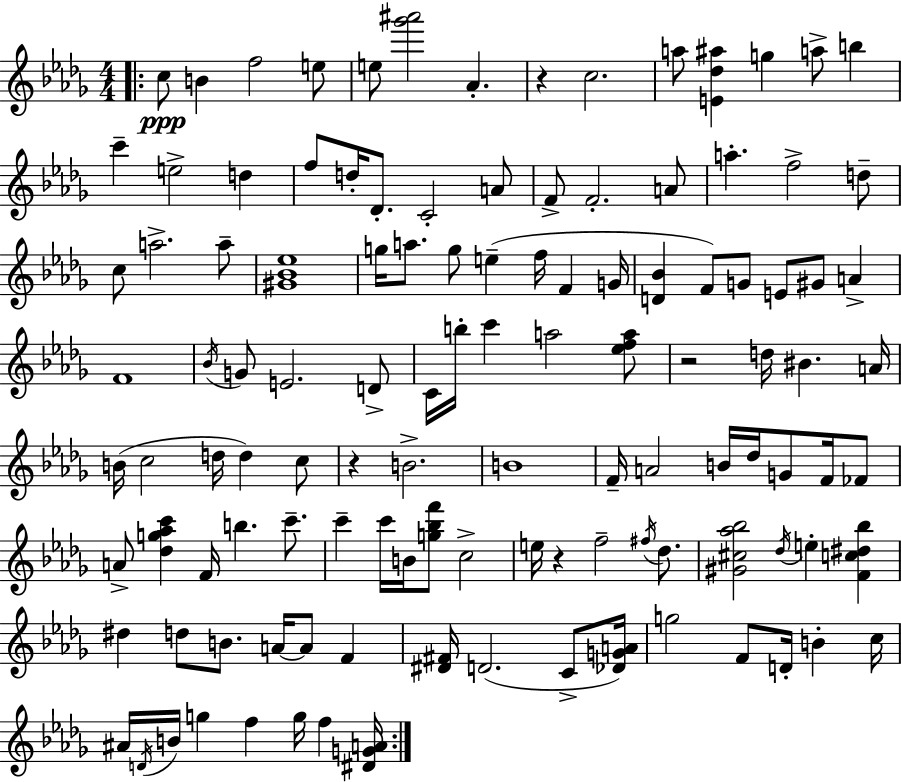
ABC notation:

X:1
T:
M:4/4
L:1/8
K:Bbm
|: !ppp!c =B2 f4 =e | =e [g'^a']4 ._A3 | z2 c6 | =a [=Ed^a]2 =g2 !accent!=a =b2 |
!tenuto!c'2 !accent!=e4 =d2 | f .=d/2 ._D3/2 .C4 =A | !accent!F .F6 =A | .=a3 !accent!f4 !tenuto!=d |
c !accent!=a6 !tenuto!=a | [^GBe]8 | =g/2 =a3/2 =g (!tenuto!=e2 f/2 F2 =G/2 | [=DB]2 F) =G =E ^G !accent!=A2 |
F8 | {/B/2} =G =E6 !accent!=D | C/2 .=b/2 c'2 =a4 [ef=a] | z4 =d/2 ^B3 =A/2 |
(=B/2 c4 =d/2 =d2) c | z2 !accent!=B6 | =B8 | !tenuto!F/2 =A4 =B/2 d/2 =G F/2 _F |
!accent!=A [d=g_ac']2 F/2 =b3 !tenuto!c'3/2 | !tenuto!c'2 c'/2 =B/2 [=g_bf'] !accent!c4 | =e/2 z2 !tenuto!f4 {/^f/2} d3/2 | [^G^cab]4 {/d/2} .=e2 [F=c^db]2 |
^d2 =d =B3/2 =A/2- =A F2 | [^D^F]/2 (=D6 !accent!C [_D=G=A]/2) | =g4 F .=D/2 .=B2 c/2 | ^A/2 {/=D/2} =B/2 =g2 f2 =g/2 f2 [^D=G=A]/2 :|